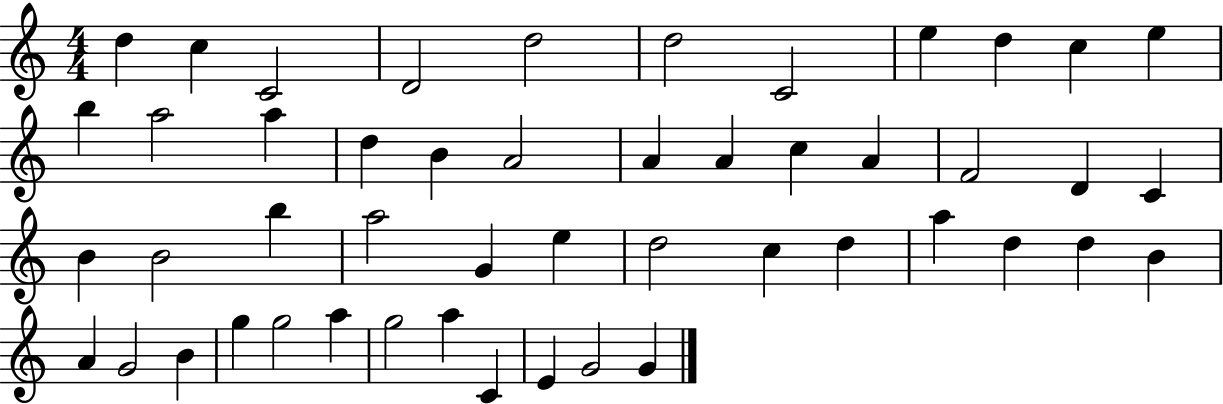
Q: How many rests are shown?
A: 0